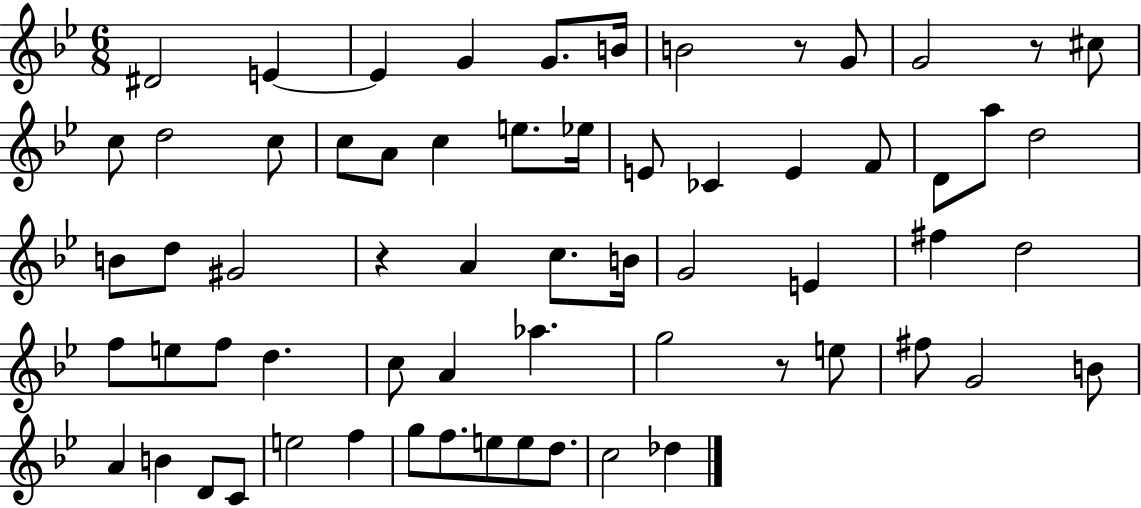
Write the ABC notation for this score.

X:1
T:
M:6/8
L:1/8
K:Bb
^D4 =E2- | =E2 G2 G3/2 =B/2 | =B4 z G | G4 z ^c |
c d4 c | c A c2 =e3/2 _e/2 | =E _C2 =E2 F | D a d4 |
=B d ^G4 | z2 A2 c3/2 =B/2 | G4 =E2 | ^f2 d4 |
f =e f d3 | c A2 _a3 | g4 z =e | ^f G4 =B |
A2 =B2 D C | =e4 f2 | g f3/2 =e =e d3/2 | c4 _d2 |]